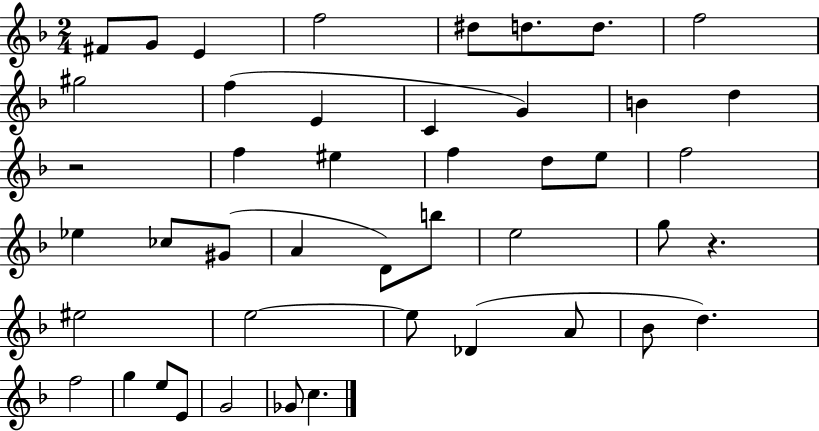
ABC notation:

X:1
T:
M:2/4
L:1/8
K:F
^F G E2 | f4 | ^d =d3/2 =d3/2 | f4 |
^g4 | (f2 E2 | C2 G2) | =B2 d2 |
z4 | f2 ^e2 | f2 d e | f4 |
_e2 _c (^G | A2 D) =b | e4 | g z3 |
^e4 | e4- | e (_D2 A | B d3) |
f4 | g2 e E | G4 | _G c3 |]